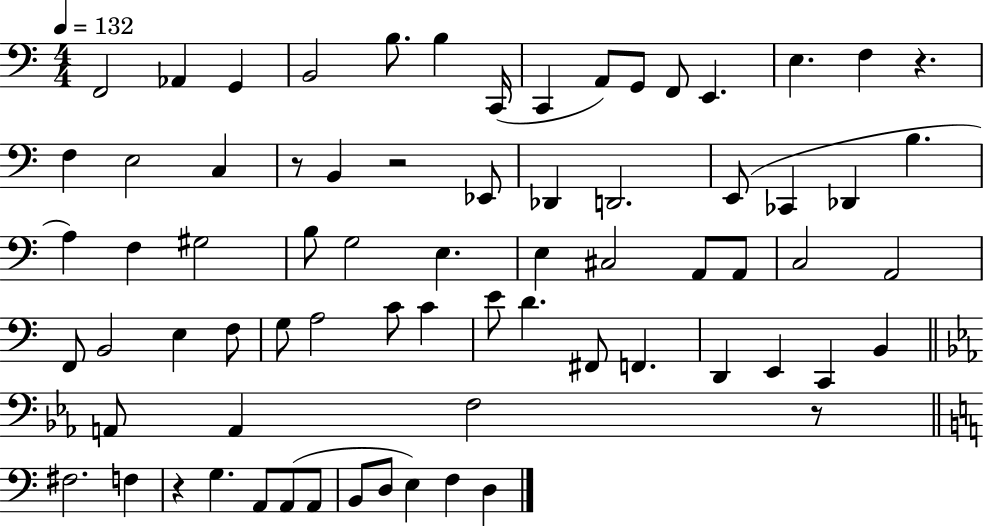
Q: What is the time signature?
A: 4/4